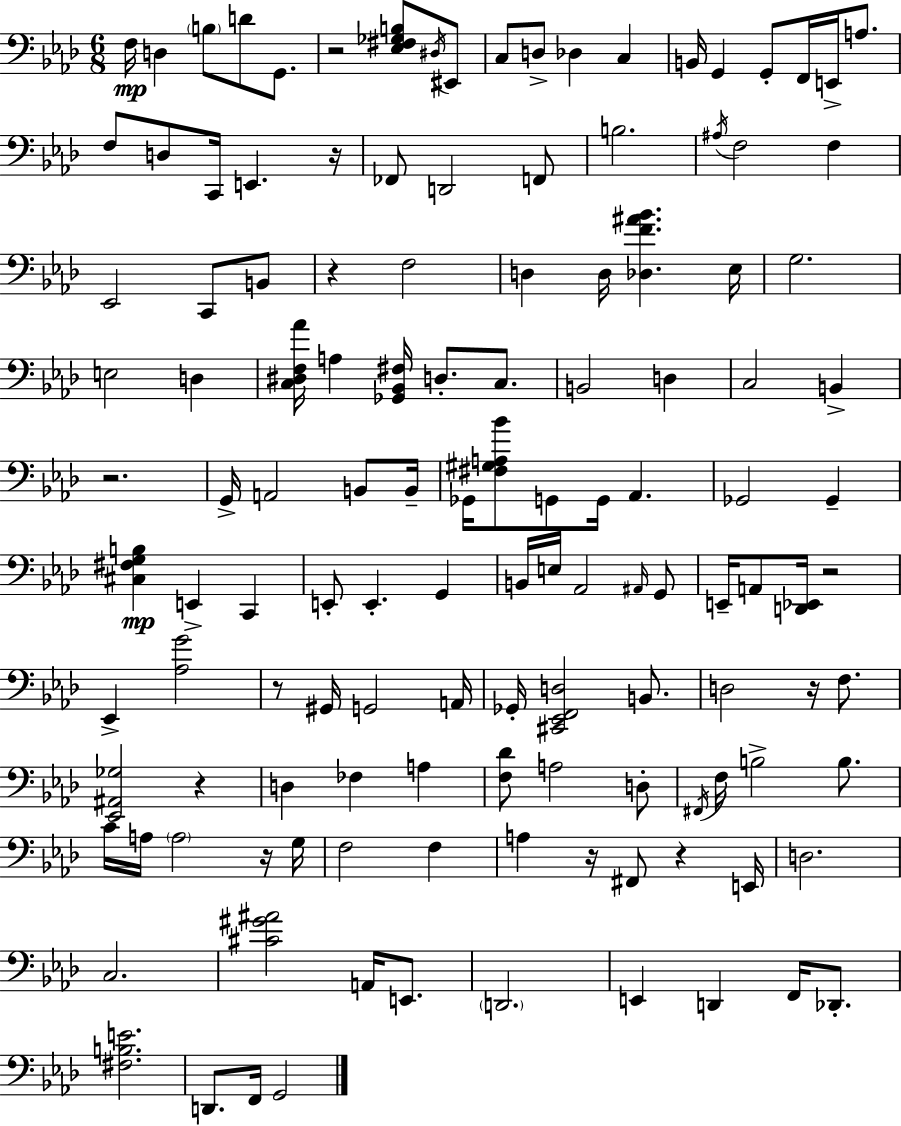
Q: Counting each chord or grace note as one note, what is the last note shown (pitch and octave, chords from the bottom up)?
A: G2